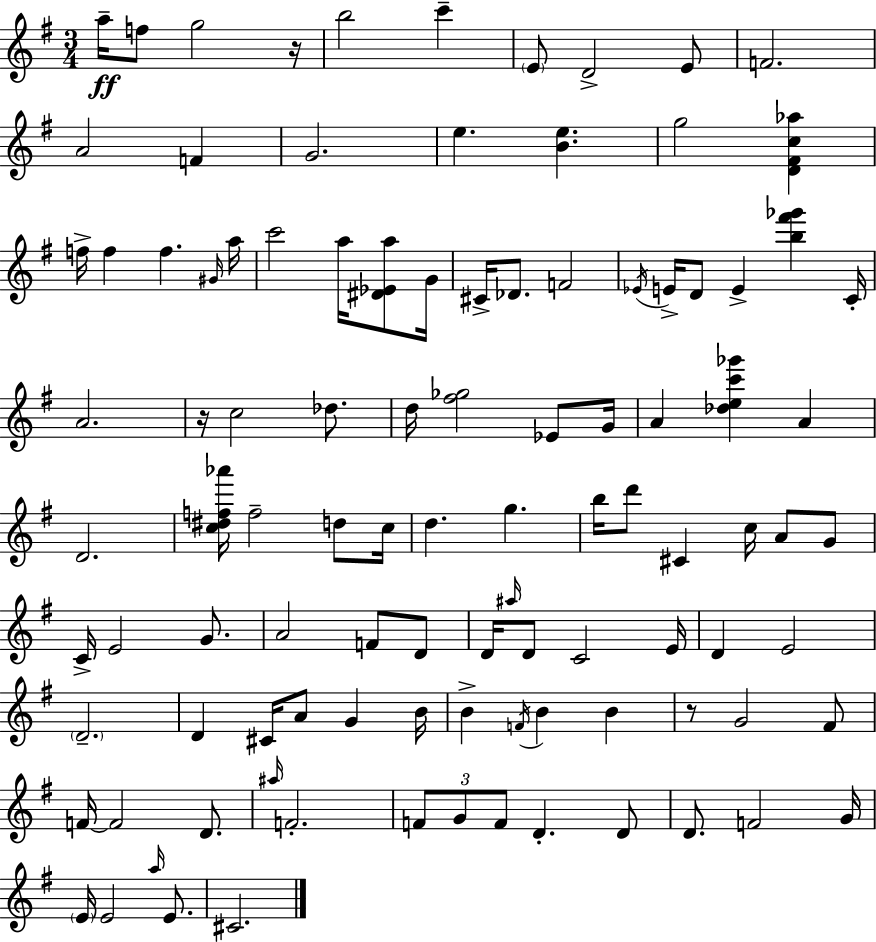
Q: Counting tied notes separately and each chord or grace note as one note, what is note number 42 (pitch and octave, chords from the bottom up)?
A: A4